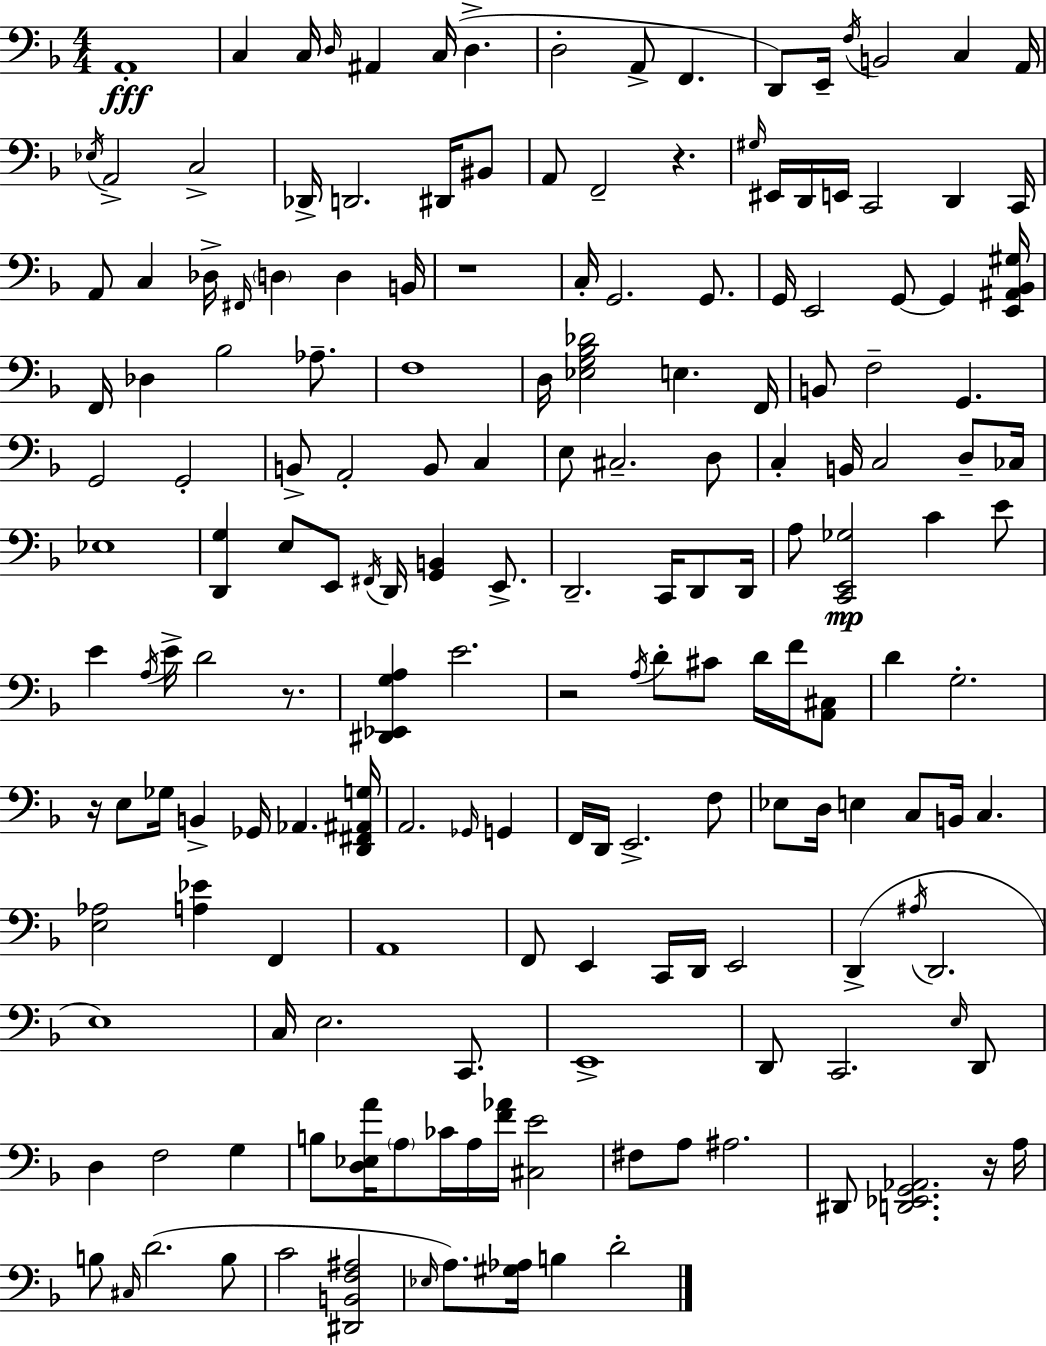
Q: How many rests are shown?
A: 6